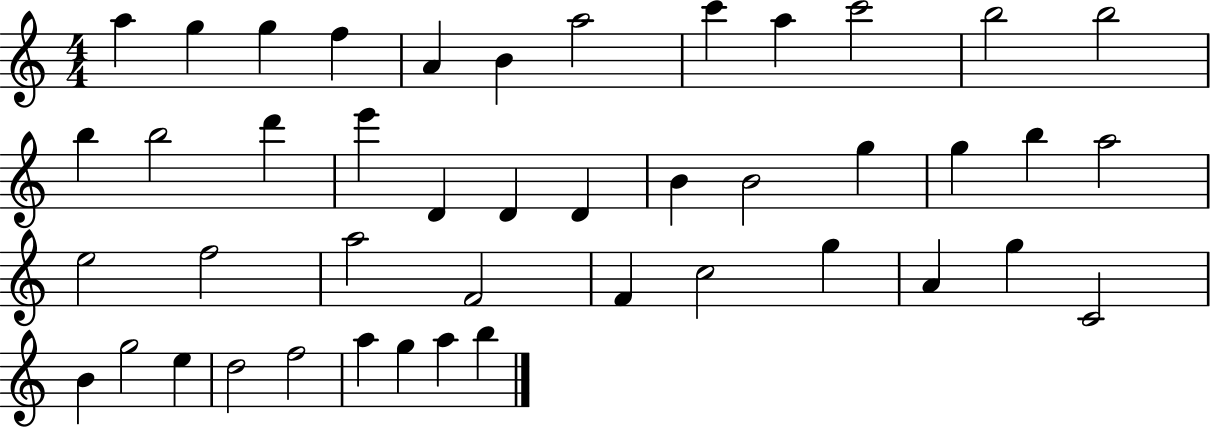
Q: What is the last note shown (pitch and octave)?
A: B5